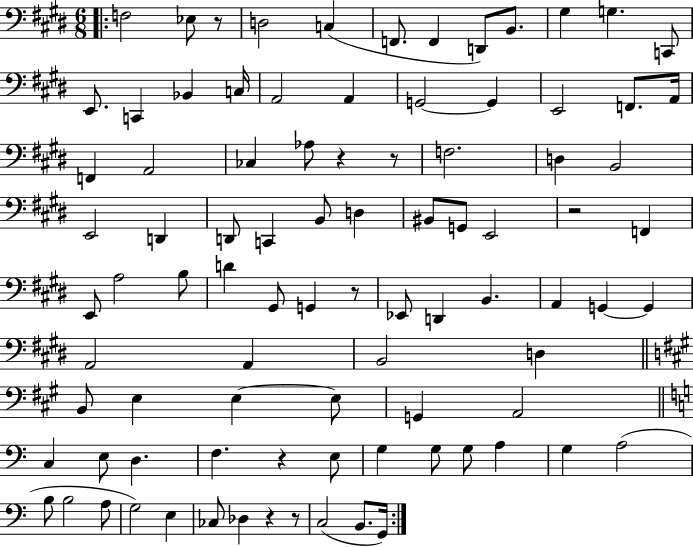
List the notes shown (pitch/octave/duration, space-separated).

F3/h Eb3/e R/e D3/h C3/q F2/e. F2/q D2/e B2/e. G#3/q G3/q. C2/e E2/e. C2/q Bb2/q C3/s A2/h A2/q G2/h G2/q E2/h F2/e. A2/s F2/q A2/h Cb3/q Ab3/e R/q R/e F3/h. D3/q B2/h E2/h D2/q D2/e C2/q B2/e D3/q B#2/e G2/e E2/h R/h F2/q E2/e A3/h B3/e D4/q G#2/e G2/q R/e Eb2/e D2/q B2/q. A2/q G2/q G2/q A2/h A2/q B2/h D3/q B2/e E3/q E3/q E3/e G2/q A2/h C3/q E3/e D3/q. F3/q. R/q E3/e G3/q G3/e G3/e A3/q G3/q A3/h B3/e B3/h A3/e G3/h E3/q Cb3/e Db3/q R/q R/e C3/h B2/e. G2/s